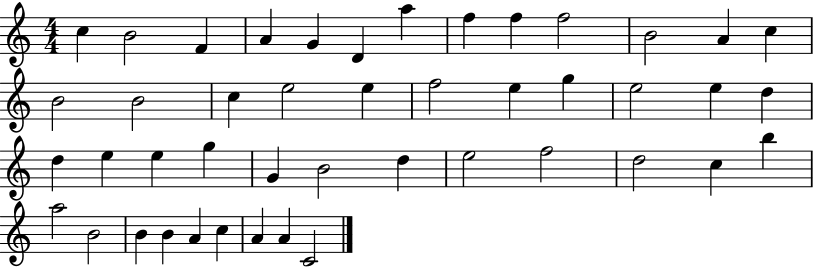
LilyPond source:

{
  \clef treble
  \numericTimeSignature
  \time 4/4
  \key c \major
  c''4 b'2 f'4 | a'4 g'4 d'4 a''4 | f''4 f''4 f''2 | b'2 a'4 c''4 | \break b'2 b'2 | c''4 e''2 e''4 | f''2 e''4 g''4 | e''2 e''4 d''4 | \break d''4 e''4 e''4 g''4 | g'4 b'2 d''4 | e''2 f''2 | d''2 c''4 b''4 | \break a''2 b'2 | b'4 b'4 a'4 c''4 | a'4 a'4 c'2 | \bar "|."
}